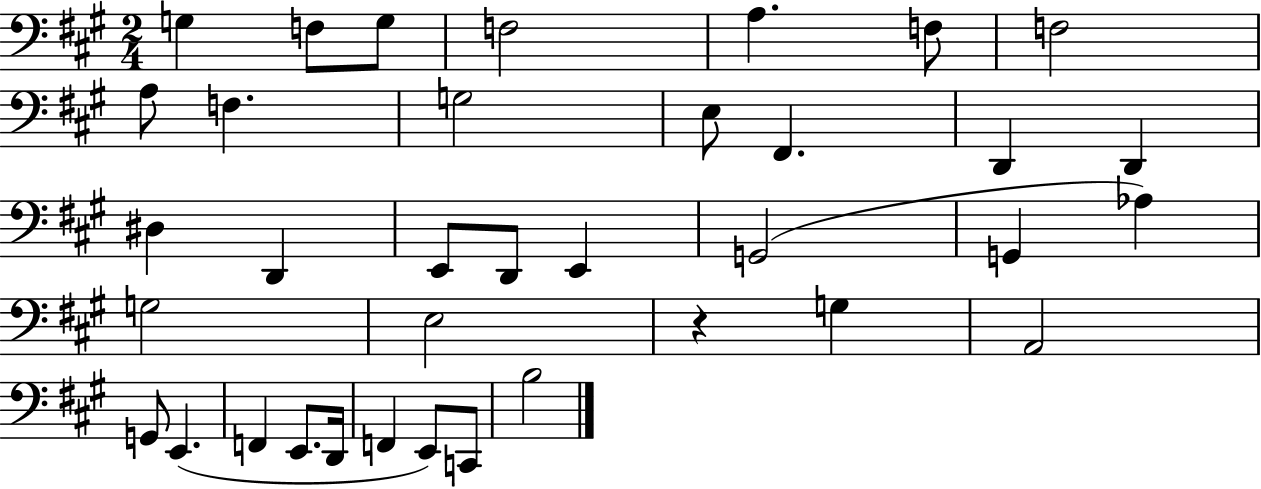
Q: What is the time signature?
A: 2/4